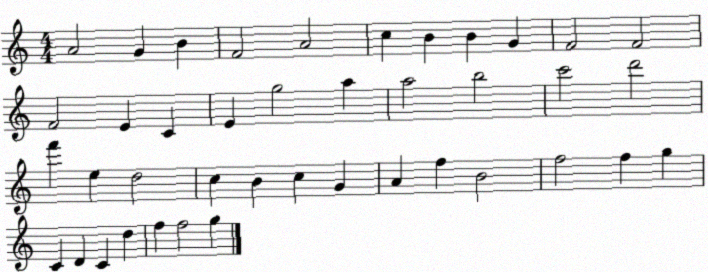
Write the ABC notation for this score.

X:1
T:
M:4/4
L:1/8
K:C
A4 G2 B2 | F4 A4 | c2 B2 B2 G2 | F4 F4 |
F4 E2 C2 | E2 g4 a2 | a4 b4 | c'4 d'4 |
f'2 e2 d4 | c2 B2 c2 G2 | A2 f2 B4 | f4 f2 g2 |
C2 D2 C2 d2 | f2 f4 g2 |]